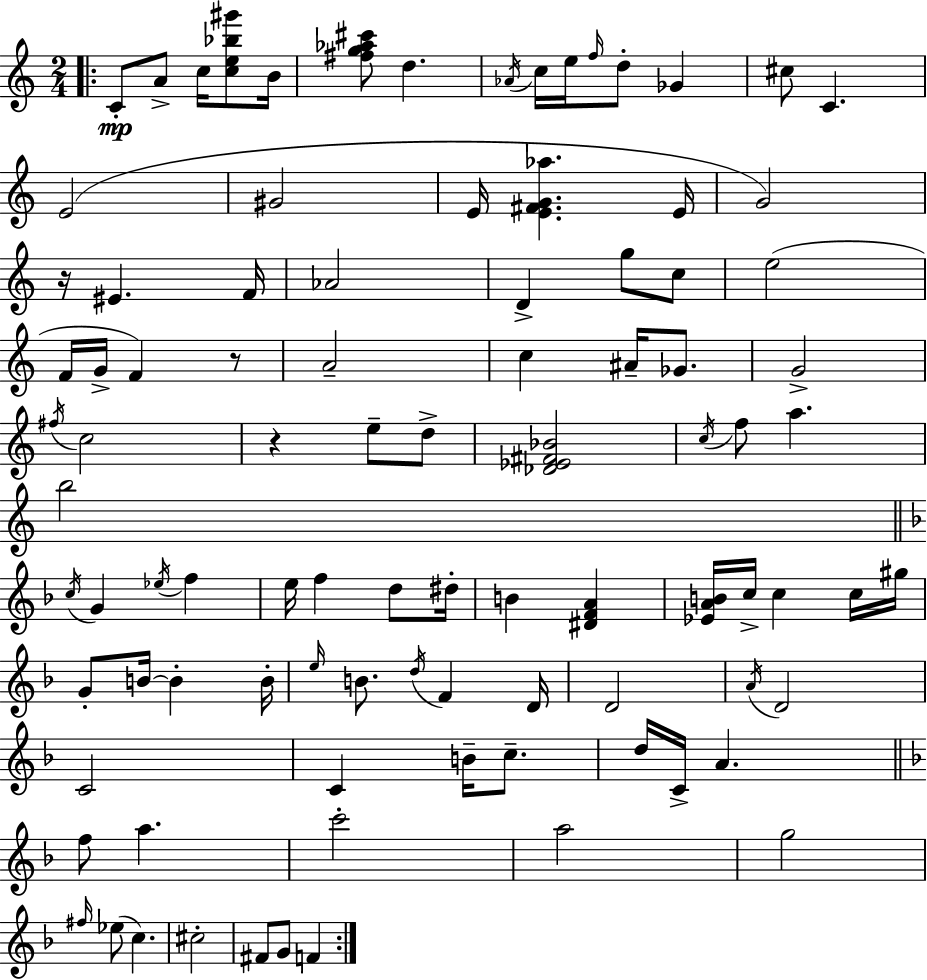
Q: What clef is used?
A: treble